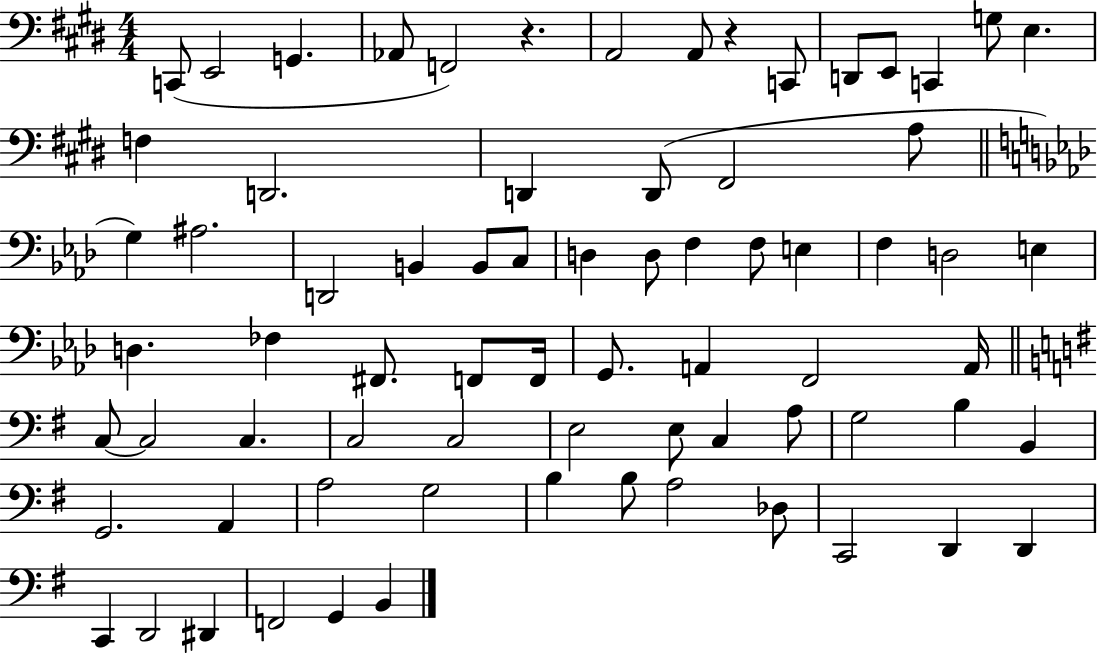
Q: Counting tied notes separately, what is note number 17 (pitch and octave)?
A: D2